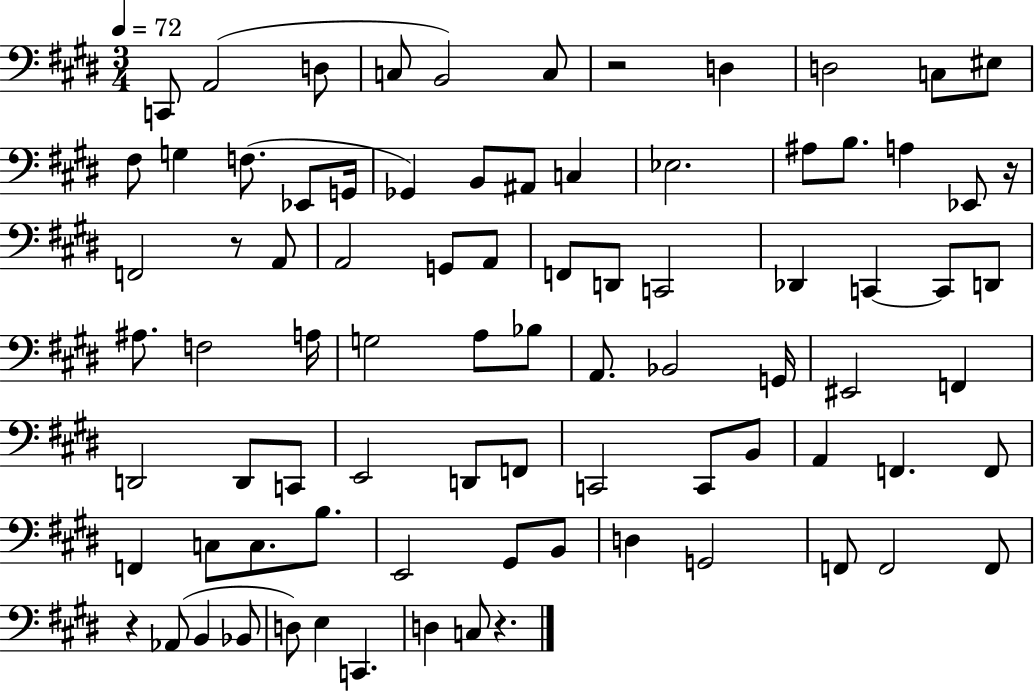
{
  \clef bass
  \numericTimeSignature
  \time 3/4
  \key e \major
  \tempo 4 = 72
  c,8 a,2( d8 | c8 b,2) c8 | r2 d4 | d2 c8 eis8 | \break fis8 g4 f8.( ees,8 g,16 | ges,4) b,8 ais,8 c4 | ees2. | ais8 b8. a4 ees,8 r16 | \break f,2 r8 a,8 | a,2 g,8 a,8 | f,8 d,8 c,2 | des,4 c,4~ c,8 d,8 | \break ais8. f2 a16 | g2 a8 bes8 | a,8. bes,2 g,16 | eis,2 f,4 | \break d,2 d,8 c,8 | e,2 d,8 f,8 | c,2 c,8 b,8 | a,4 f,4. f,8 | \break f,4 c8 c8. b8. | e,2 gis,8 b,8 | d4 g,2 | f,8 f,2 f,8 | \break r4 aes,8( b,4 bes,8 | d8) e4 c,4. | d4 c8 r4. | \bar "|."
}